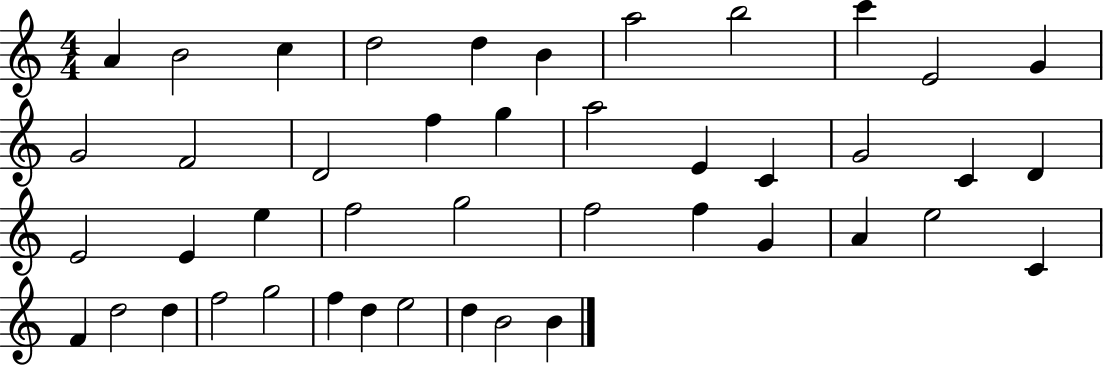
X:1
T:
M:4/4
L:1/8
K:C
A2 B4 c2 | d4 d2 B2 | a4 b4 | c'2 E4 G2 |
G4 F4 | D4 f2 g2 | a4 E2 C2 | G4 C2 D2 |
E4 E2 e2 | f4 g4 | f4 f2 G2 | A2 e4 C2 |
F2 d4 d2 | f4 g4 | f2 d2 e4 | d2 B4 B2 |]